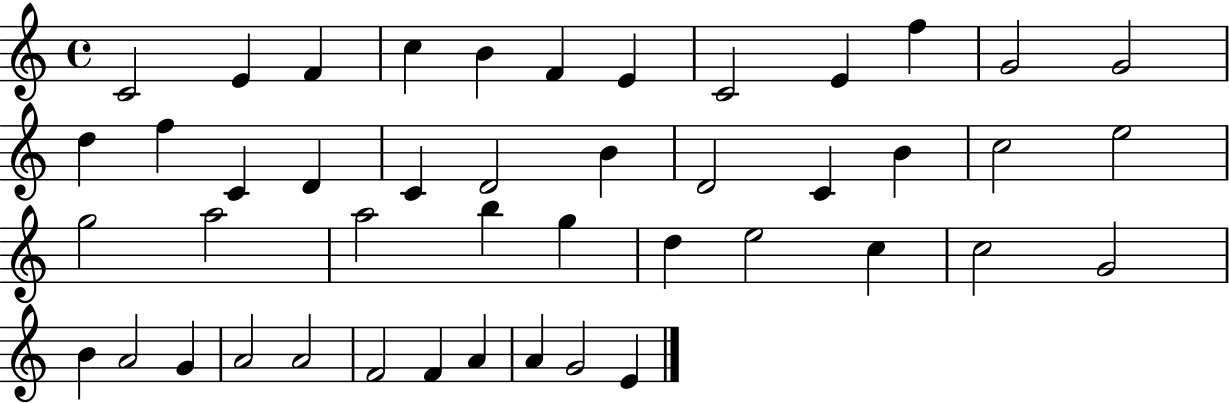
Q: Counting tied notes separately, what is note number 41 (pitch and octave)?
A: F4